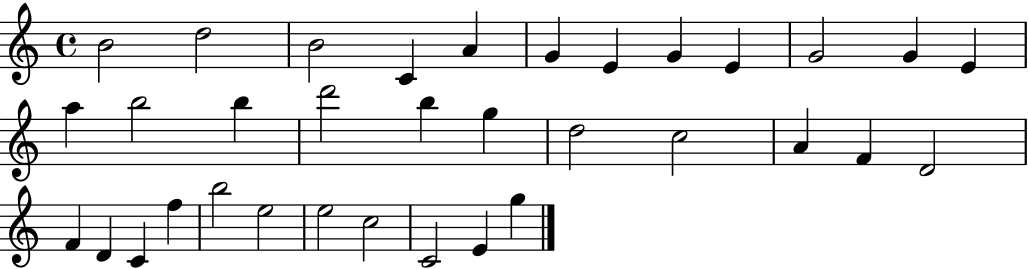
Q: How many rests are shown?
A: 0